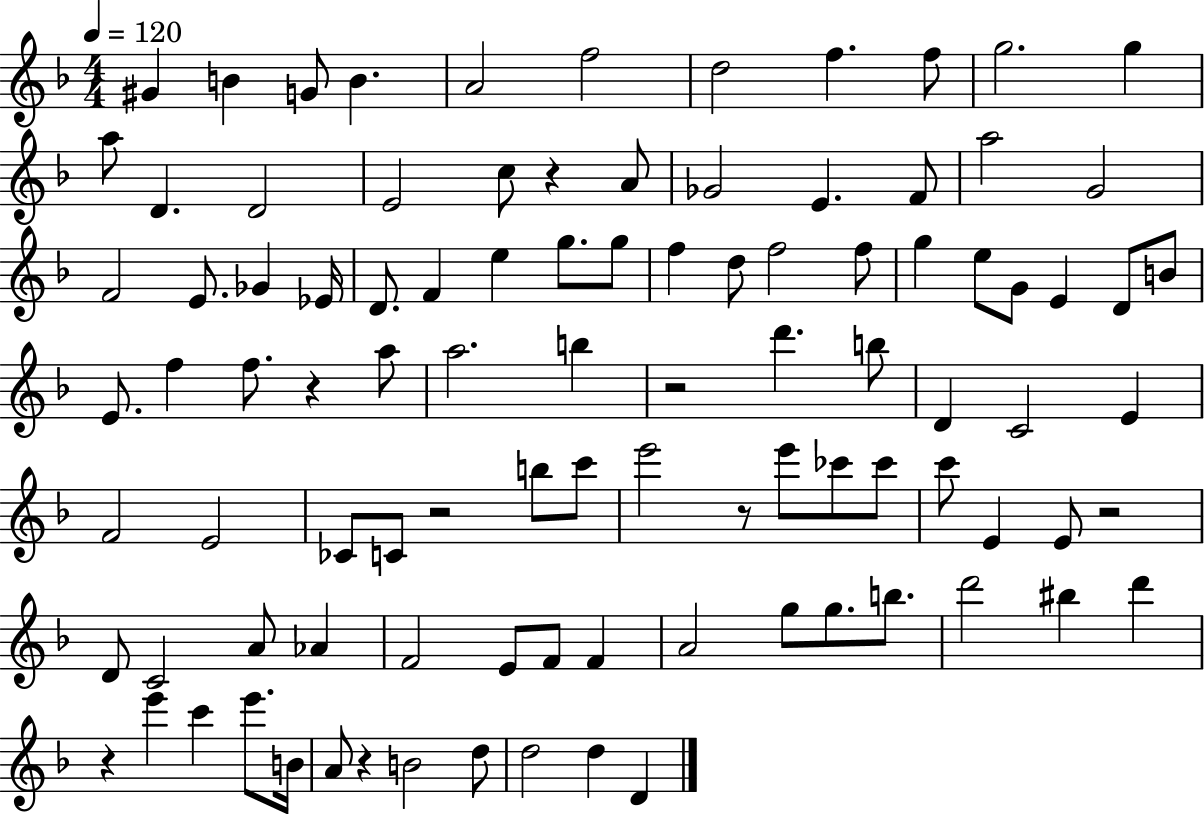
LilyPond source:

{
  \clef treble
  \numericTimeSignature
  \time 4/4
  \key f \major
  \tempo 4 = 120
  gis'4 b'4 g'8 b'4. | a'2 f''2 | d''2 f''4. f''8 | g''2. g''4 | \break a''8 d'4. d'2 | e'2 c''8 r4 a'8 | ges'2 e'4. f'8 | a''2 g'2 | \break f'2 e'8. ges'4 ees'16 | d'8. f'4 e''4 g''8. g''8 | f''4 d''8 f''2 f''8 | g''4 e''8 g'8 e'4 d'8 b'8 | \break e'8. f''4 f''8. r4 a''8 | a''2. b''4 | r2 d'''4. b''8 | d'4 c'2 e'4 | \break f'2 e'2 | ces'8 c'8 r2 b''8 c'''8 | e'''2 r8 e'''8 ces'''8 ces'''8 | c'''8 e'4 e'8 r2 | \break d'8 c'2 a'8 aes'4 | f'2 e'8 f'8 f'4 | a'2 g''8 g''8. b''8. | d'''2 bis''4 d'''4 | \break r4 e'''4 c'''4 e'''8. b'16 | a'8 r4 b'2 d''8 | d''2 d''4 d'4 | \bar "|."
}